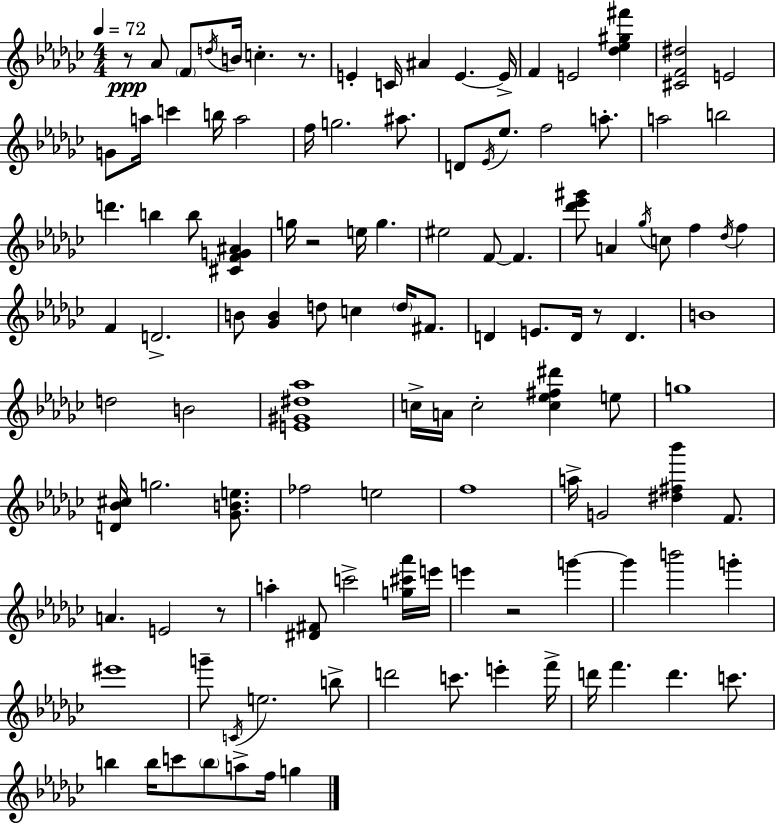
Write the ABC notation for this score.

X:1
T:
M:4/4
L:1/8
Q:1/4=72
K:Ebm
!ppp!z A F {/=d/2} =B/2 .=c3 z3/2 | .=E2 =C/2 ^A2 =E3- !accent!=E/2 | F2 =E4 [d_e^g^f']2 | [^CF^d]4 =E4 |
=G =a/2 =c'2 =b/2 =a4 | f/2 =g6 ^a3/2 | =D {/E/2} e3/2 f4 .=a3/2 | =a4 =b4 |
=d'3 =b2 =b [^CF=G^A]2 | =g/2 z4 =e/2 =g3 | ^e4 F- F3 | [d'e'^g'] =A2 {/_g/2} =c f2 {/d/2} f2 |
F2 !accent!=D6 | =B [G=B]2 =d =c2 =d/2 ^F3/2 | =D2 =E3/2 =D/2 z =D3 | =B8 |
=d4 =B4 | [=E^G^da]8 | !accent!=c/2 =A/2 .=c4 [=ce^f^d']2 =e | =g8 |
[=DB^c]/2 =g6 [_G=B=e]3/2 | _f4 =e4 | f8 | !accent!=a/2 =G4 [^d^fb']2 =F3/2 |
=A3 =E4 z | .=a2 [^D^F] !accent!=c'4 [=g^c'_a']/2 =e'/2 | =e'2 z4 =g'2- | =g'2 =b'4 .=g'2 |
^e'8 | !tenuto!=g' {/=C/2} =e6 !accent!=b | =d'4 =c'3/2 .=e'2 !accent!f'/2 | =d'/2 f'3 =d'3 =c'3/2 |
=b2 =b/2 =c' =b !accent!=a f/2 =g2 |]